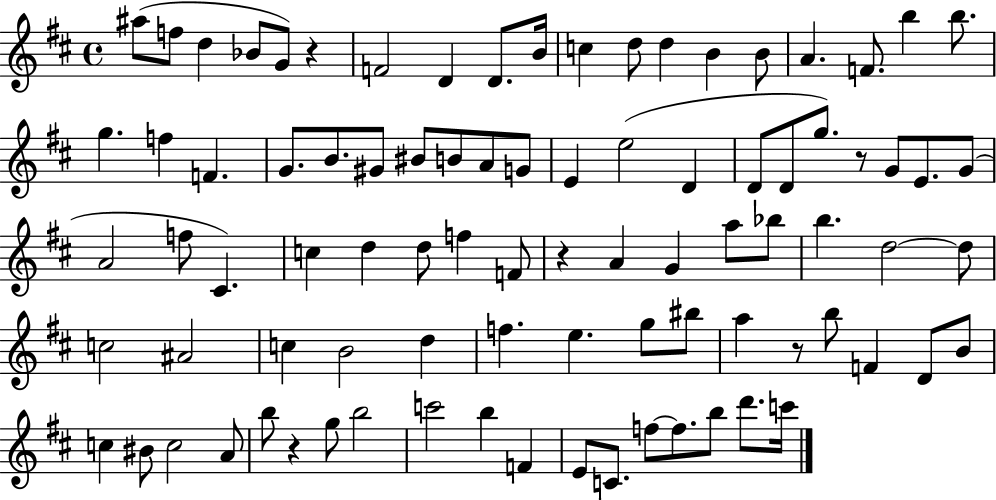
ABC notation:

X:1
T:
M:C
L:1/8
K:D
(^a =f d2 _B G) z2 | =F4 D2 D3/2 B/2 | =c2 d d2 B2 B | A3 =F3/2 b2 b3/2 |
g3 =f2 =F3 | G3/2 B3/2 ^G ^B =B A =G | E2 (e4 D2 | D D g3/2) z G E3/2 (G |
A4 =f C3) | =c2 d2 d =f2 =F | z2 A2 G2 a _b | b3 d4- d |
=c4 ^A4 | =c2 B4 d2 | =f3 e3 g ^b | a2 z b =F2 D B |
=c2 ^B =c4 A | b z2 g b4 | =c'4 b2 =F2 | E =C3/2 =f- =f3/2 b d'3/2 =c'/2 |]